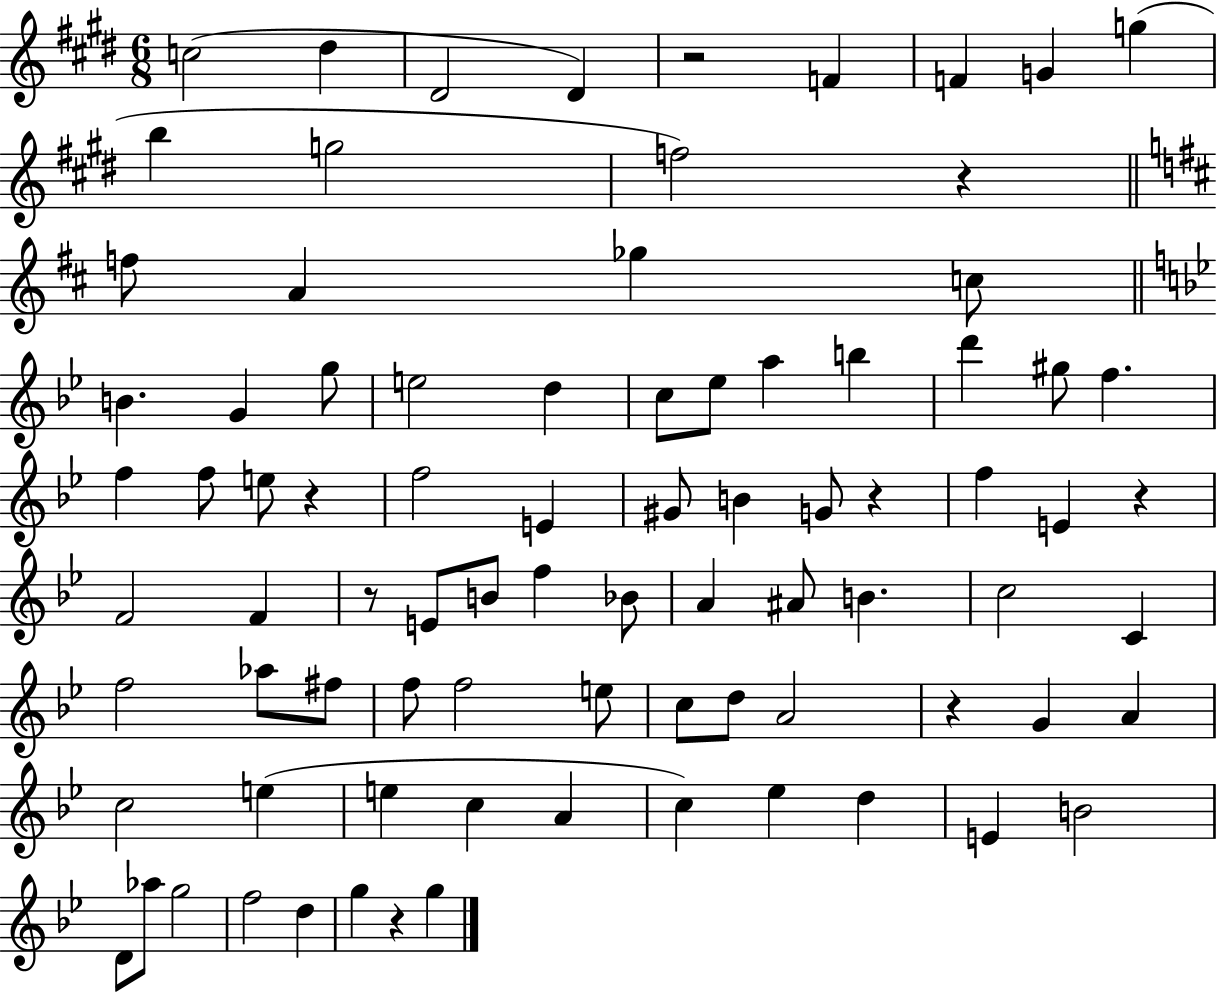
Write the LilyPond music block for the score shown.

{
  \clef treble
  \numericTimeSignature
  \time 6/8
  \key e \major
  c''2( dis''4 | dis'2 dis'4) | r2 f'4 | f'4 g'4 g''4( | \break b''4 g''2 | f''2) r4 | \bar "||" \break \key d \major f''8 a'4 ges''4 c''8 | \bar "||" \break \key bes \major b'4. g'4 g''8 | e''2 d''4 | c''8 ees''8 a''4 b''4 | d'''4 gis''8 f''4. | \break f''4 f''8 e''8 r4 | f''2 e'4 | gis'8 b'4 g'8 r4 | f''4 e'4 r4 | \break f'2 f'4 | r8 e'8 b'8 f''4 bes'8 | a'4 ais'8 b'4. | c''2 c'4 | \break f''2 aes''8 fis''8 | f''8 f''2 e''8 | c''8 d''8 a'2 | r4 g'4 a'4 | \break c''2 e''4( | e''4 c''4 a'4 | c''4) ees''4 d''4 | e'4 b'2 | \break d'8 aes''8 g''2 | f''2 d''4 | g''4 r4 g''4 | \bar "|."
}